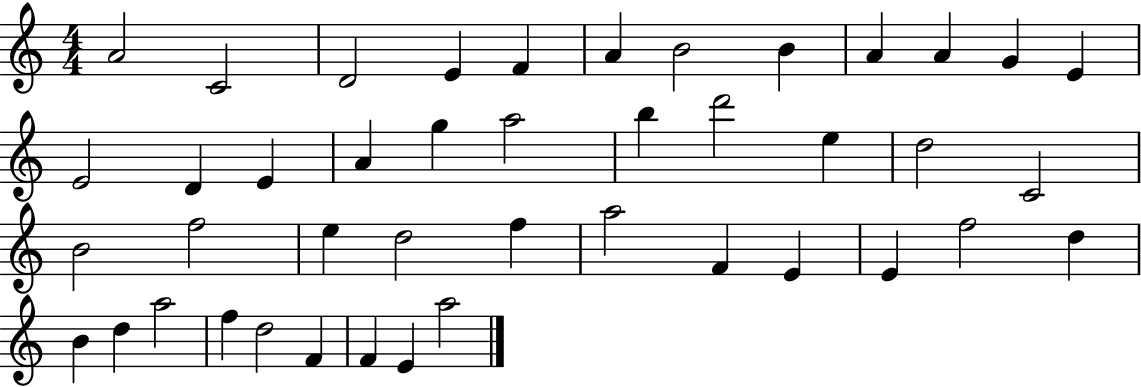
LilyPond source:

{
  \clef treble
  \numericTimeSignature
  \time 4/4
  \key c \major
  a'2 c'2 | d'2 e'4 f'4 | a'4 b'2 b'4 | a'4 a'4 g'4 e'4 | \break e'2 d'4 e'4 | a'4 g''4 a''2 | b''4 d'''2 e''4 | d''2 c'2 | \break b'2 f''2 | e''4 d''2 f''4 | a''2 f'4 e'4 | e'4 f''2 d''4 | \break b'4 d''4 a''2 | f''4 d''2 f'4 | f'4 e'4 a''2 | \bar "|."
}